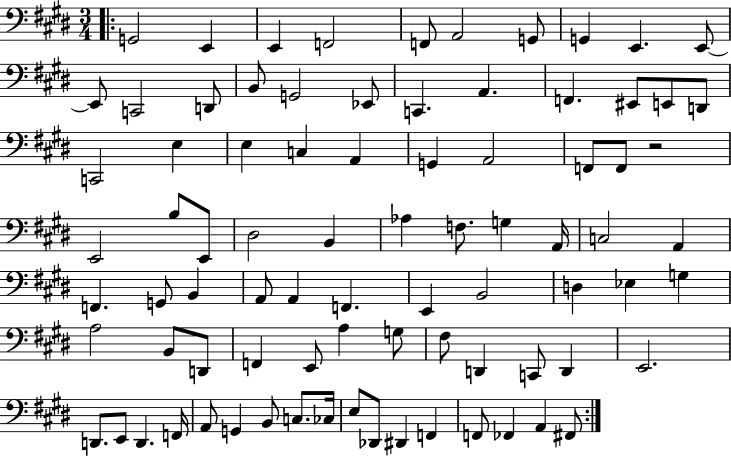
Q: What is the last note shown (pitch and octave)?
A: F#2